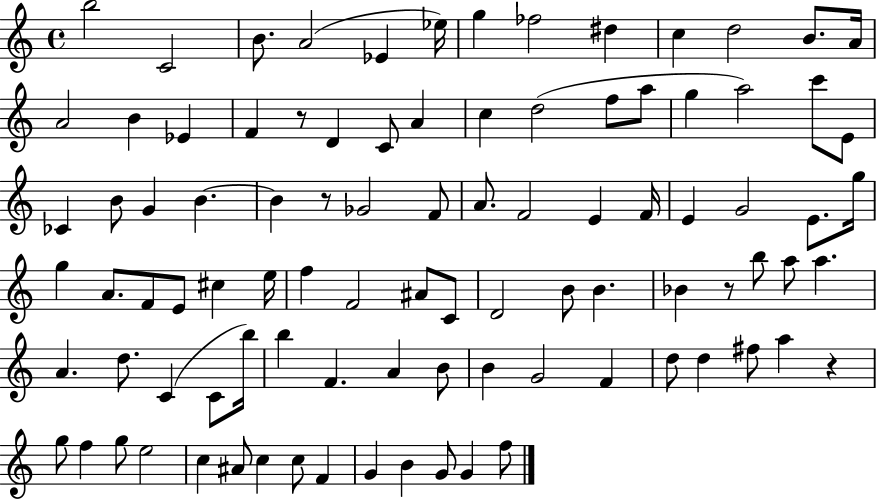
X:1
T:
M:C
L:1/8
K:C
b4 C4 | B3/2 (A4 _E2 _e/2) | g2 _f4 ^d2 | c2 d4 B3/2 A/2 |
A4 B2 _E2 | F2 z D2 C A2 | c2 (d4 f a | g2 a4) c' E |
_C2 B G2 B3- | B2 z _G4 F | A3/2 F4 E2 F/2 | E2 G4 E3/2 g/2 |
g2 A3/2 F E ^c2 e/2 | f2 F4 ^A C | D4 B B3 | _B2 z =b a a3 |
A3 d3/2 (C2 C b/2) | b2 F3 A2 B | B2 G4 F2 | d d2 ^f a2 z2 |
g f2 g e4 | c2 ^A c2 c F2 | G2 B2 G G2 f |]